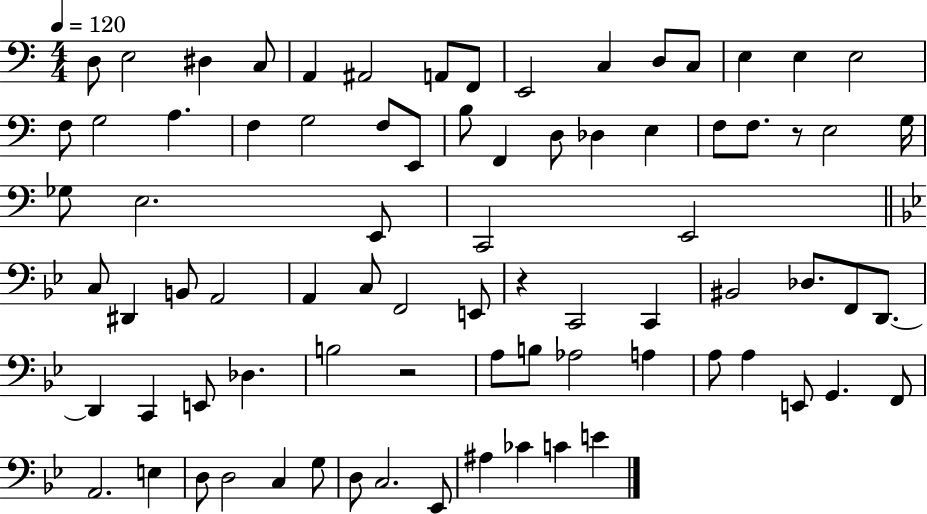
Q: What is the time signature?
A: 4/4